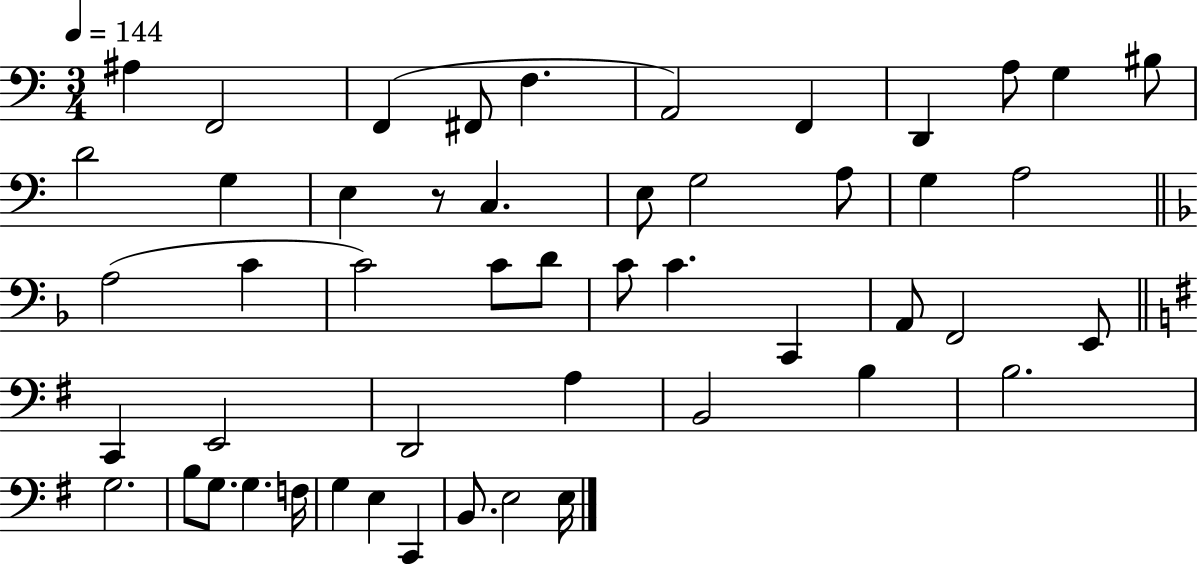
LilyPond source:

{
  \clef bass
  \numericTimeSignature
  \time 3/4
  \key c \major
  \tempo 4 = 144
  ais4 f,2 | f,4( fis,8 f4. | a,2) f,4 | d,4 a8 g4 bis8 | \break d'2 g4 | e4 r8 c4. | e8 g2 a8 | g4 a2 | \break \bar "||" \break \key f \major a2( c'4 | c'2) c'8 d'8 | c'8 c'4. c,4 | a,8 f,2 e,8 | \break \bar "||" \break \key g \major c,4 e,2 | d,2 a4 | b,2 b4 | b2. | \break g2. | b8 g8. g4. f16 | g4 e4 c,4 | b,8. e2 e16 | \break \bar "|."
}